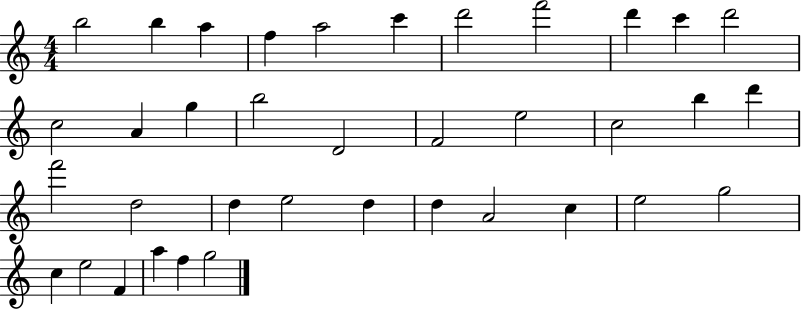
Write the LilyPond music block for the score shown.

{
  \clef treble
  \numericTimeSignature
  \time 4/4
  \key c \major
  b''2 b''4 a''4 | f''4 a''2 c'''4 | d'''2 f'''2 | d'''4 c'''4 d'''2 | \break c''2 a'4 g''4 | b''2 d'2 | f'2 e''2 | c''2 b''4 d'''4 | \break f'''2 d''2 | d''4 e''2 d''4 | d''4 a'2 c''4 | e''2 g''2 | \break c''4 e''2 f'4 | a''4 f''4 g''2 | \bar "|."
}